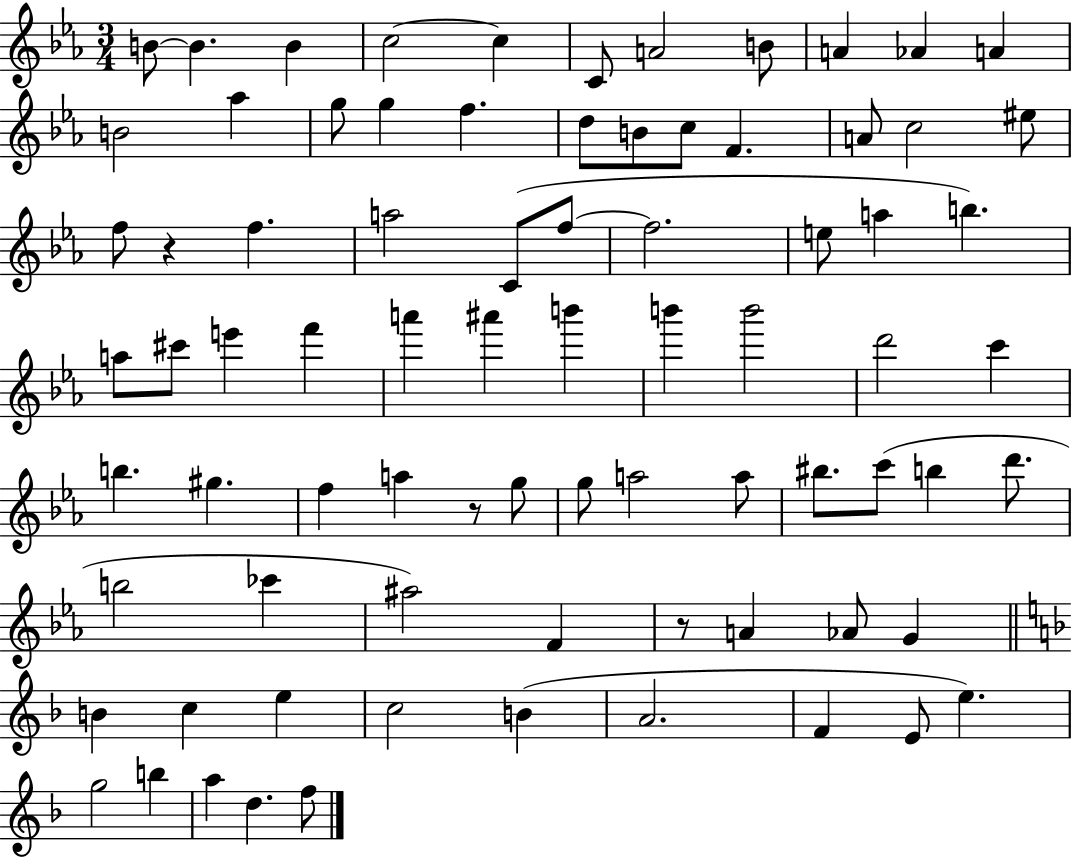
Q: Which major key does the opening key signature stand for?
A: Eb major